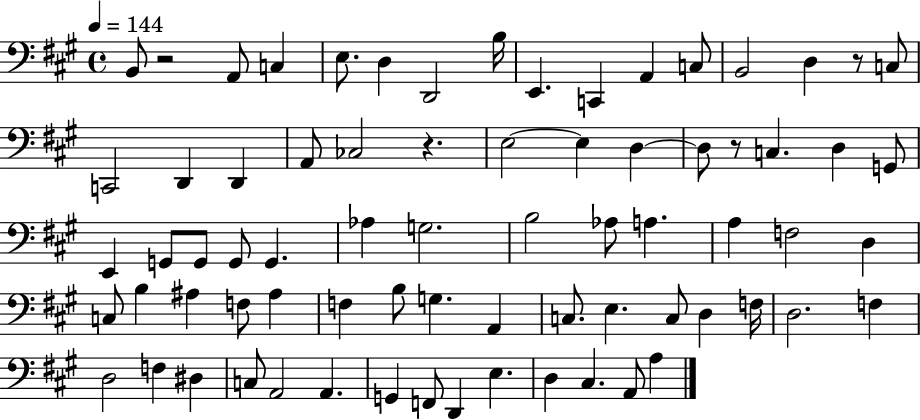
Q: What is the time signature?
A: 4/4